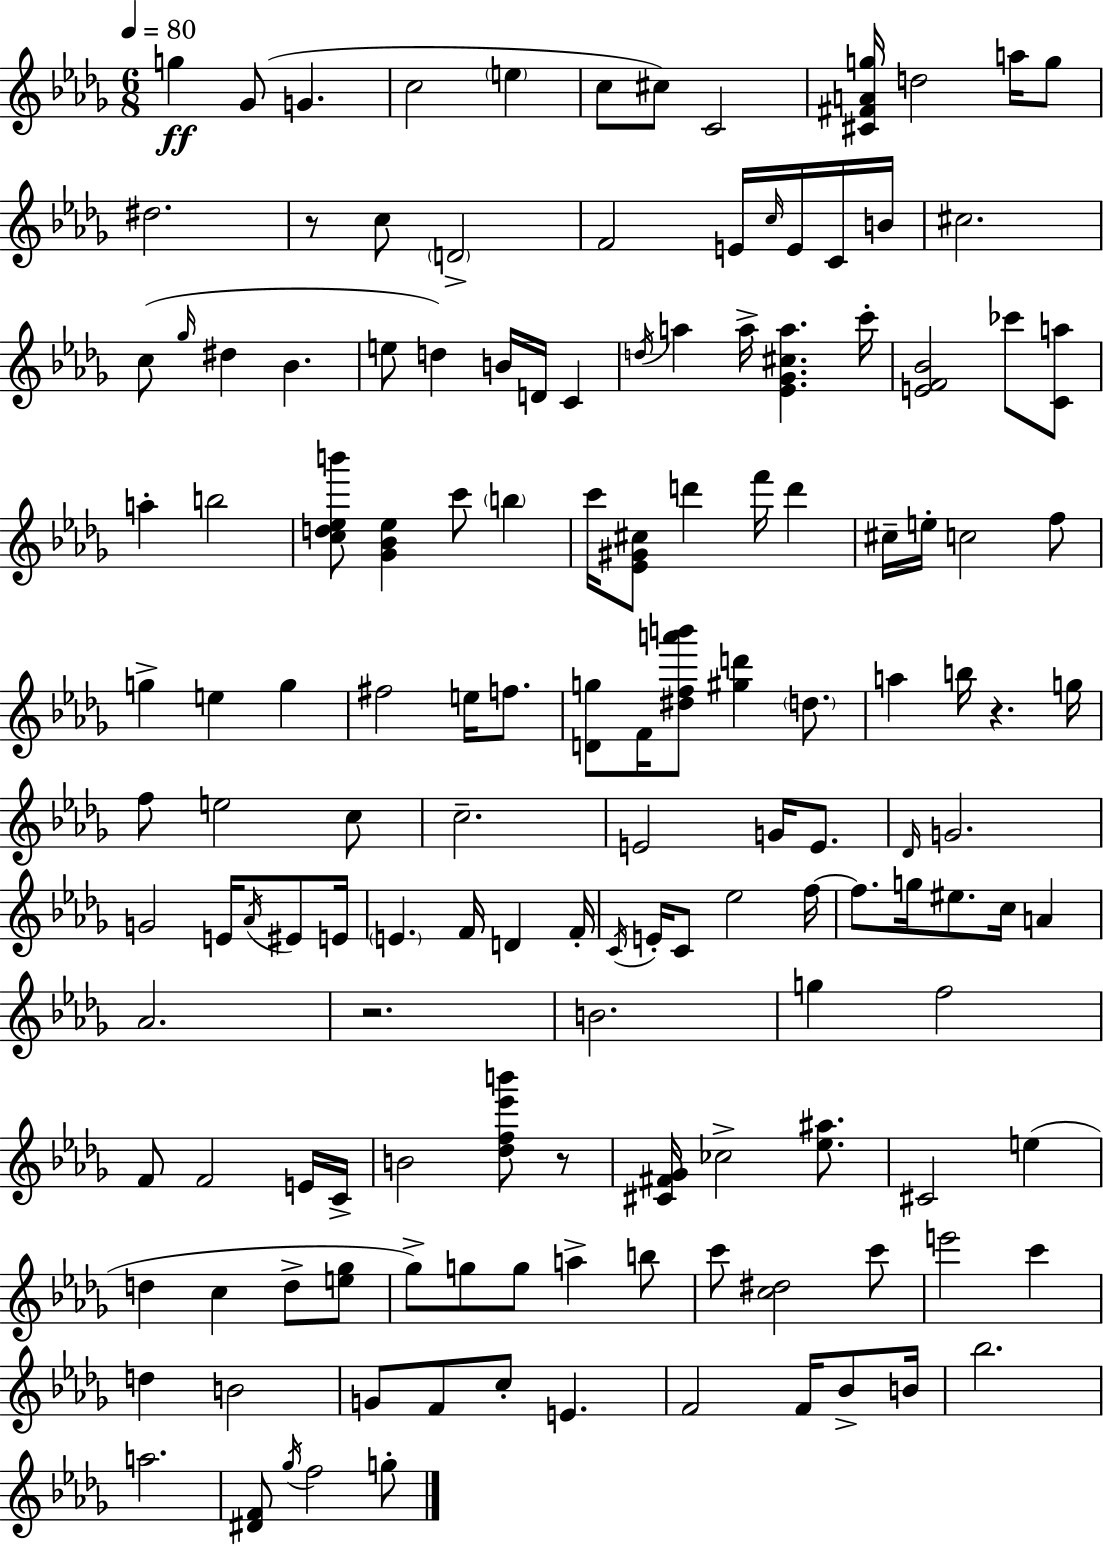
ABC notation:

X:1
T:
M:6/8
L:1/8
Q:1/4=80
K:Bbm
!ff!=g2 (_G =G3 | c4 =e2 | c ^c) =C4 | [^C^F=A=g]/2 =d4 =a/2 =g |
^d6 | z c !accent!=D4 | F4 =E/2 {c/2} =E/2 C/2 =B/2 | ^c6 |
(c {g/2} ^d2 B3 | =e =d2) =B/2 =D/2 C2 | {/=d/2} =a2 !accent!=a/2 [EG^c=a]3 .=c'/2 | [=EFB]4 _c' [=C=a] |
.=a2 =b4 | [c=de=b'] [G_Be]2 c' =b2 | c'/2 [E^G^c] =d'2 f'/2 =d'2 | !tenuto!^c/2 .=e/2 =c4 f |
!accent!=g2 =e2 =g2 | ^f4 =e/2 =f3/2 | [=D=g] F/2 [^df=a'=b'] [^g=d']2 =d3/2 | =a2 =b/2 z3 =g/2 |
f =e4 c | !tenuto!c6 | =E4 =G/2 =E3/2 | {D/2} =G6 |
=G4 =E/2 {/A/2} ^E =E/2 | =E3 F/2 =D2 .F/2 | {/C/2} .=E/2 C _e4 f/2- | f3/2 =g/2 ^e3/2 c/2 =A2 |
A6 | z6 | =B6 | =g2 f4 |
F F4 =E/2 !accent!C/2 | =B4 [dfe'=b'] z | [^C^FG]/2 !accent!_c4 [e^a]3/2 | ^C4 (=e2 |
=d2 c2 !accent!=d [=eg] | !accent!g) =g =g !accent!=a2 =b | c' [c^d]4 c' | =e'4 c'2 |
=d2 =B4 | =G F .c =E3 | F4 F/2 !accent!B =B/2 | b6 |
=a6 | [^DF] {/g/2} f4 .=g |]